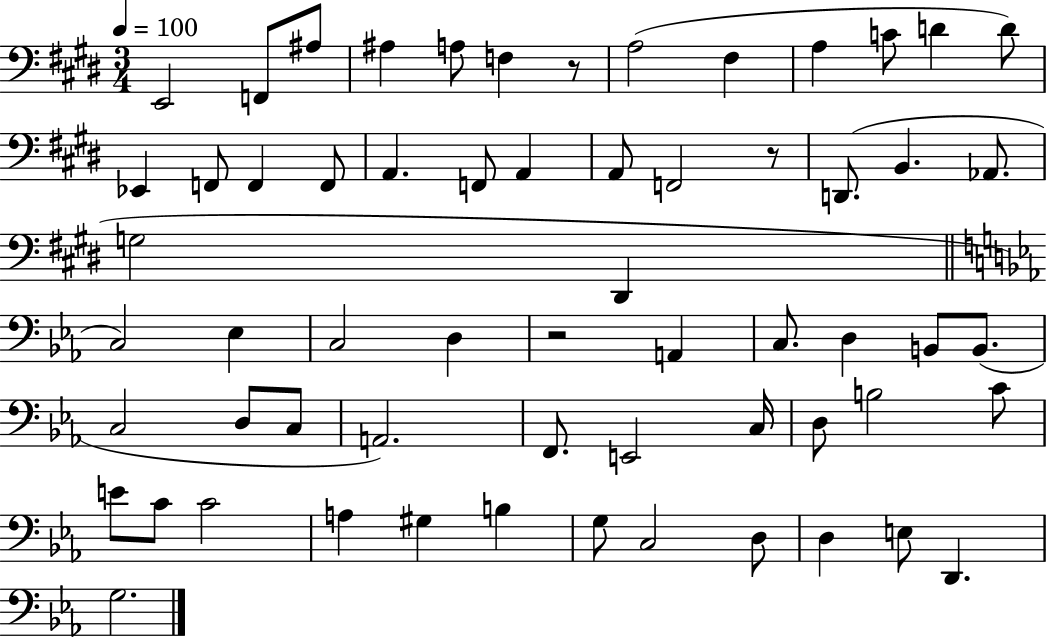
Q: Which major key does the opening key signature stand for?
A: E major